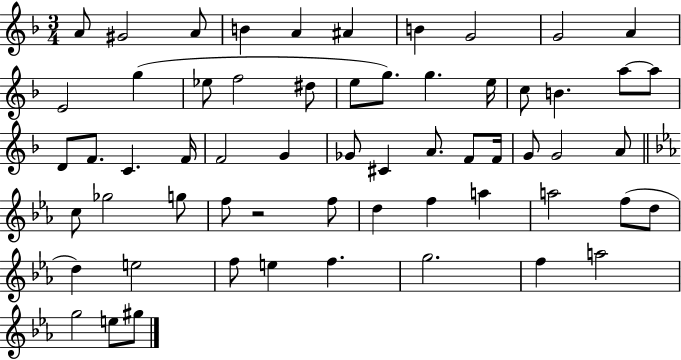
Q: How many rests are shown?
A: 1